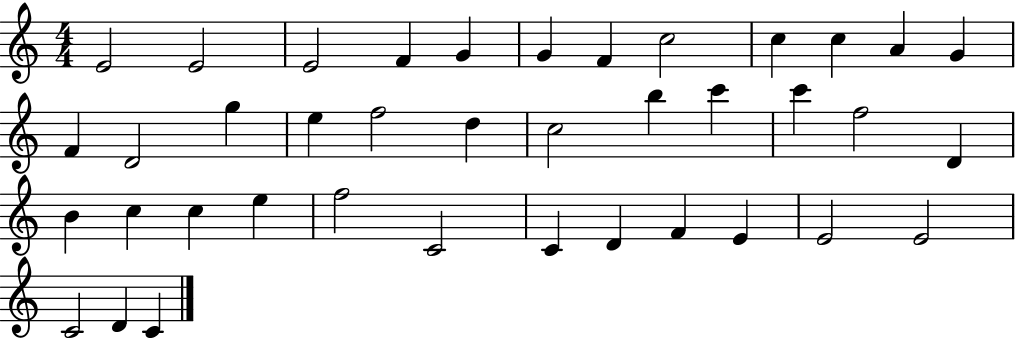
{
  \clef treble
  \numericTimeSignature
  \time 4/4
  \key c \major
  e'2 e'2 | e'2 f'4 g'4 | g'4 f'4 c''2 | c''4 c''4 a'4 g'4 | \break f'4 d'2 g''4 | e''4 f''2 d''4 | c''2 b''4 c'''4 | c'''4 f''2 d'4 | \break b'4 c''4 c''4 e''4 | f''2 c'2 | c'4 d'4 f'4 e'4 | e'2 e'2 | \break c'2 d'4 c'4 | \bar "|."
}